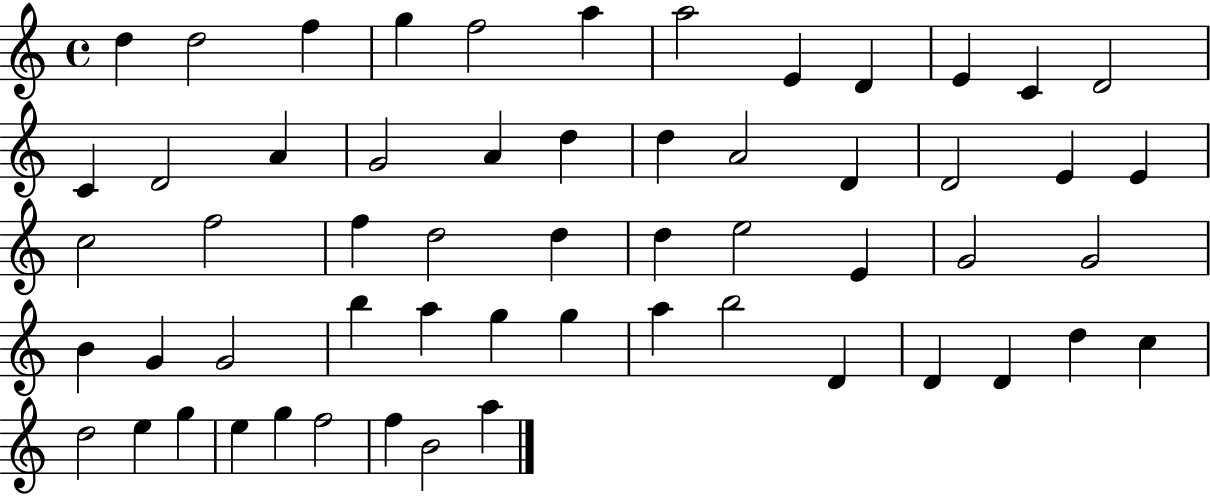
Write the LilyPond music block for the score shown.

{
  \clef treble
  \time 4/4
  \defaultTimeSignature
  \key c \major
  d''4 d''2 f''4 | g''4 f''2 a''4 | a''2 e'4 d'4 | e'4 c'4 d'2 | \break c'4 d'2 a'4 | g'2 a'4 d''4 | d''4 a'2 d'4 | d'2 e'4 e'4 | \break c''2 f''2 | f''4 d''2 d''4 | d''4 e''2 e'4 | g'2 g'2 | \break b'4 g'4 g'2 | b''4 a''4 g''4 g''4 | a''4 b''2 d'4 | d'4 d'4 d''4 c''4 | \break d''2 e''4 g''4 | e''4 g''4 f''2 | f''4 b'2 a''4 | \bar "|."
}